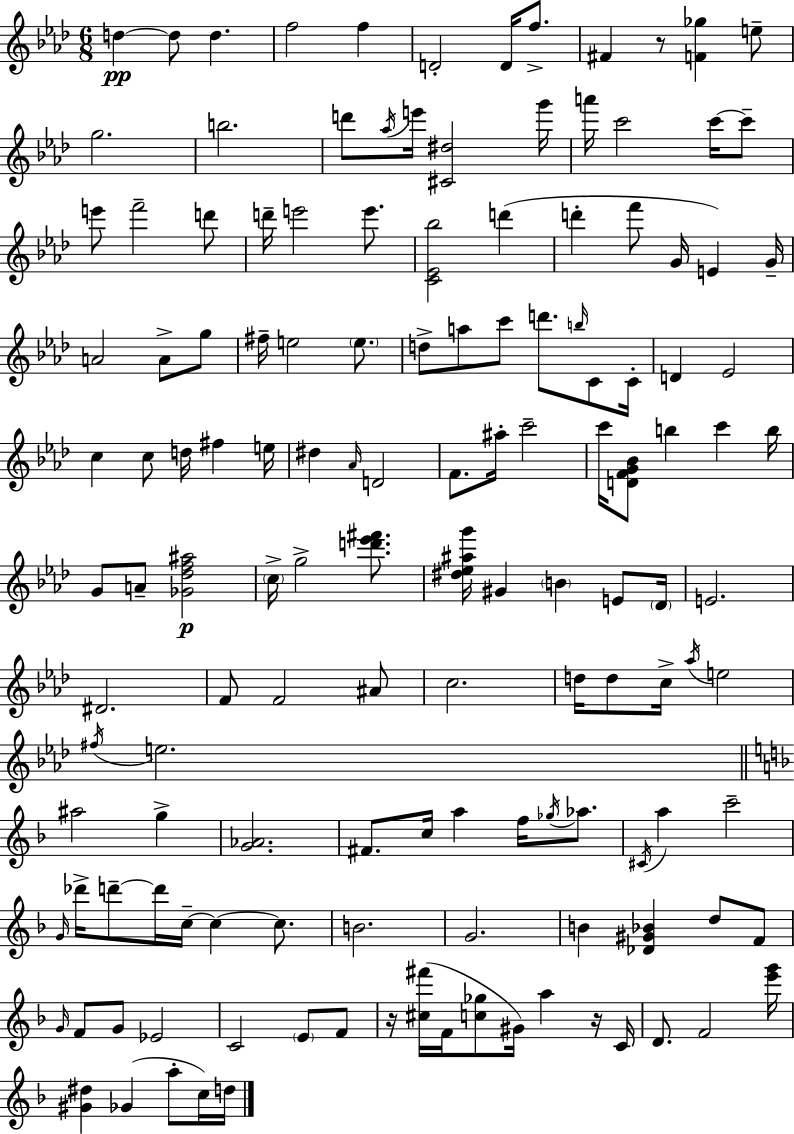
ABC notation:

X:1
T:
M:6/8
L:1/8
K:Fm
!pp!=d2- =d =d3 | f4 f2 | .=D4 =D/2 !accent!f3/2 | ^F2 z [=F_g]2 !tenuto!=e |
g6 | =b6 | =d' {/a/2} =e'/2 [^C^d]4 g'/2 | =a'/2 c'4 c'/2- !tenuto!c' |
=e' !tenuto!f'4 =d' | !tenuto!=d'/2 =e'4 =e'3/2 | [CEb]4 (=d'2 | .=d'2 f' G/2 =E2) !tenuto!G/2 |
=A4 !accent!=A g | !tenuto!^f/2 =e4 =e3/2 | !accent!=d =a c' =d'3/2 {=b/2} C .C/2 | =D2 E4 |
c2 c =d/2 ^f2 =e/2 | ^d2 {A/2} =D4 | F3/2 .^a/2 !tenuto!c'4 | c'/2 [=DFGB] =b2 c'2 =b/2 |
G !tenuto!=A !p![_Gdf^a]4 | !accent!c/2 !accent!g4 [=d'e'^f']3/2 | [^de^ag']/2 ^G2 =B2 =E _D/2 | =E6 |
^D6 | F F4 ^A | c6 | =d/2 =d !accent!c/2 {/a/2} =e4 |
{/^f/2} =e6 ||
K:Dm
^a4 !accent!g2 | [G_A]6 | ^F3/2 c/2 a2 =f/2 {/_g/2} _a3/2 | {/^C/2} a2 !tenuto!=c'4 |
{G/2} !accent!_d'/2 !tenuto!=d'- =d'/2 !tenuto!c/2- c2- c3/2 | =B6 | G6 | =B2 [_D^G_B]2 =d F |
{G/2} F G _E4 | C4 E F | z/2 ([^c^f']/2 =F/2 [=c_g] ^G/2) a2 z/2 =C/2 | D3/2 F4 [e'g']/2 |
[^G^d]2 (_G2 .a c/2) =d/2 |]